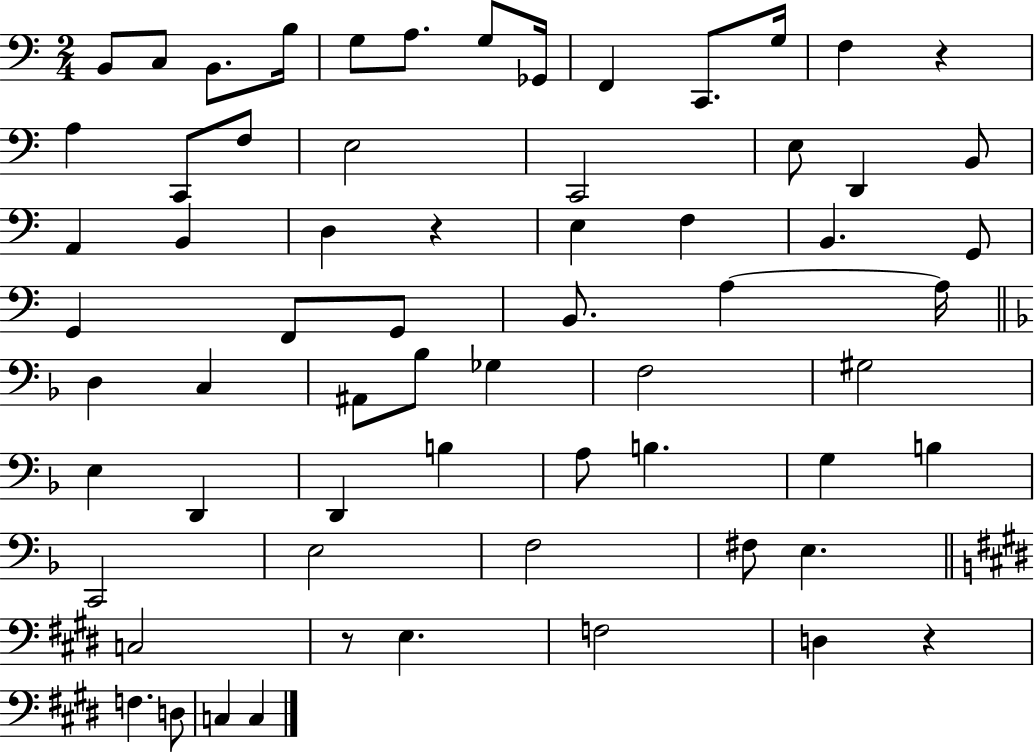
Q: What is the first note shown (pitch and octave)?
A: B2